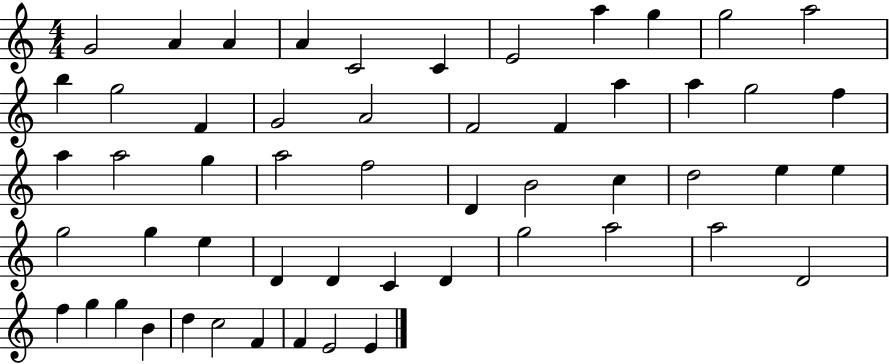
G4/h A4/q A4/q A4/q C4/h C4/q E4/h A5/q G5/q G5/h A5/h B5/q G5/h F4/q G4/h A4/h F4/h F4/q A5/q A5/q G5/h F5/q A5/q A5/h G5/q A5/h F5/h D4/q B4/h C5/q D5/h E5/q E5/q G5/h G5/q E5/q D4/q D4/q C4/q D4/q G5/h A5/h A5/h D4/h F5/q G5/q G5/q B4/q D5/q C5/h F4/q F4/q E4/h E4/q